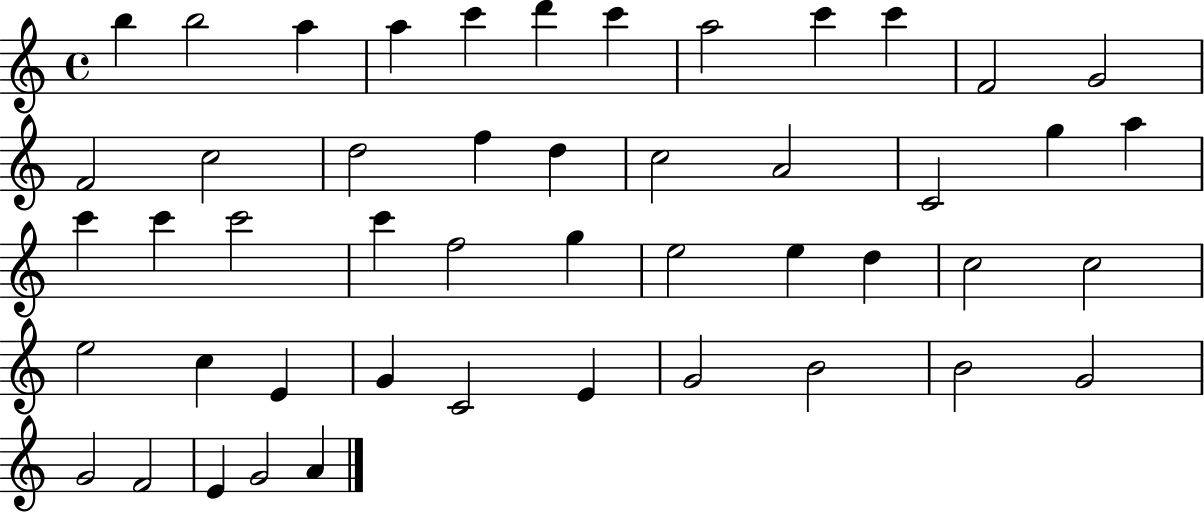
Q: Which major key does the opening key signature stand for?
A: C major